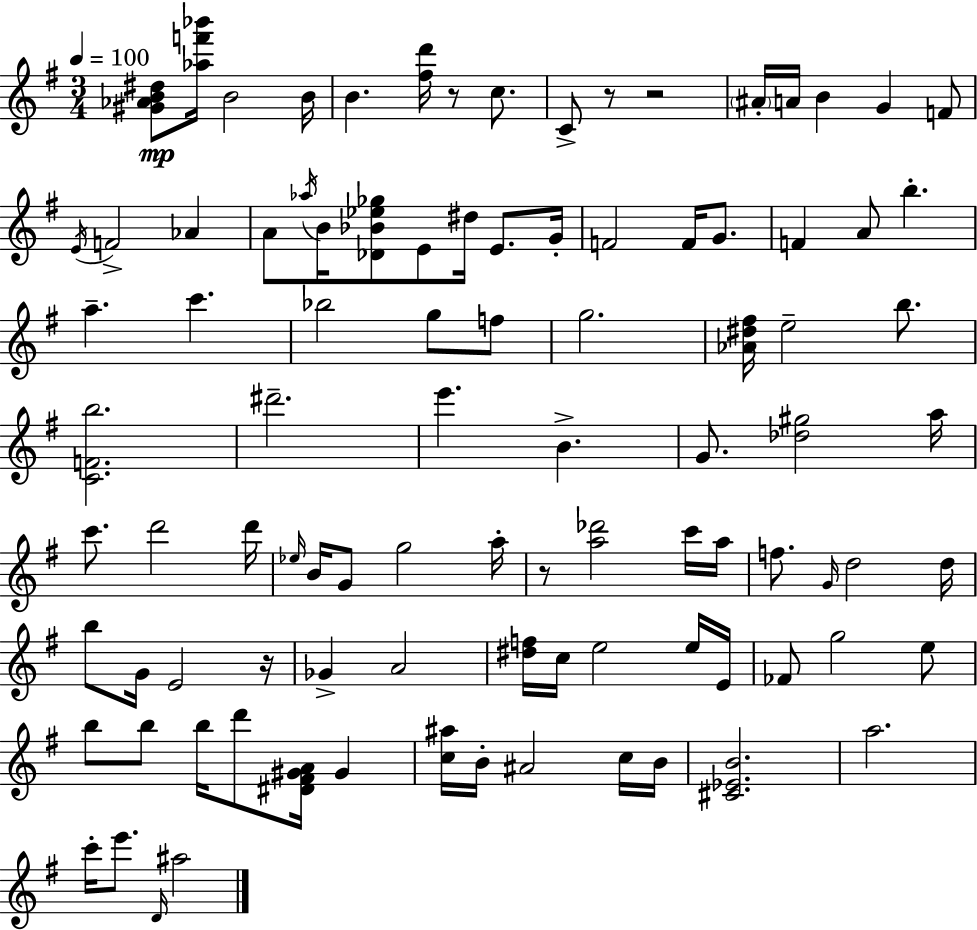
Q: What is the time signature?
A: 3/4